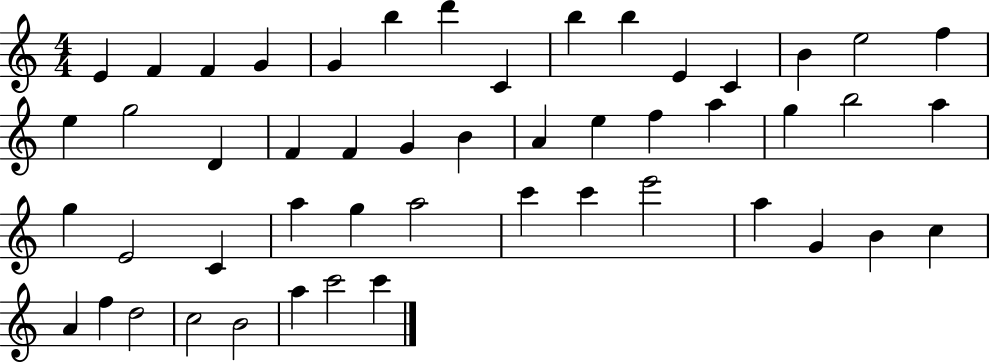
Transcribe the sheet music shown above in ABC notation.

X:1
T:
M:4/4
L:1/8
K:C
E2 F2 F2 G2 | G2 b2 d'2 C2 | b2 b2 E2 C2 | B2 e4 f2 |
e2 g4 D2 | F2 F2 G2 B2 | A2 e2 f2 a2 | g2 b4 a2 |
g2 E4 C2 | a2 g2 a4 | c'2 c'2 e'4 | a2 G2 B2 c2 |
A2 f2 d4 | c4 B4 | a2 c'4 c'2 |]